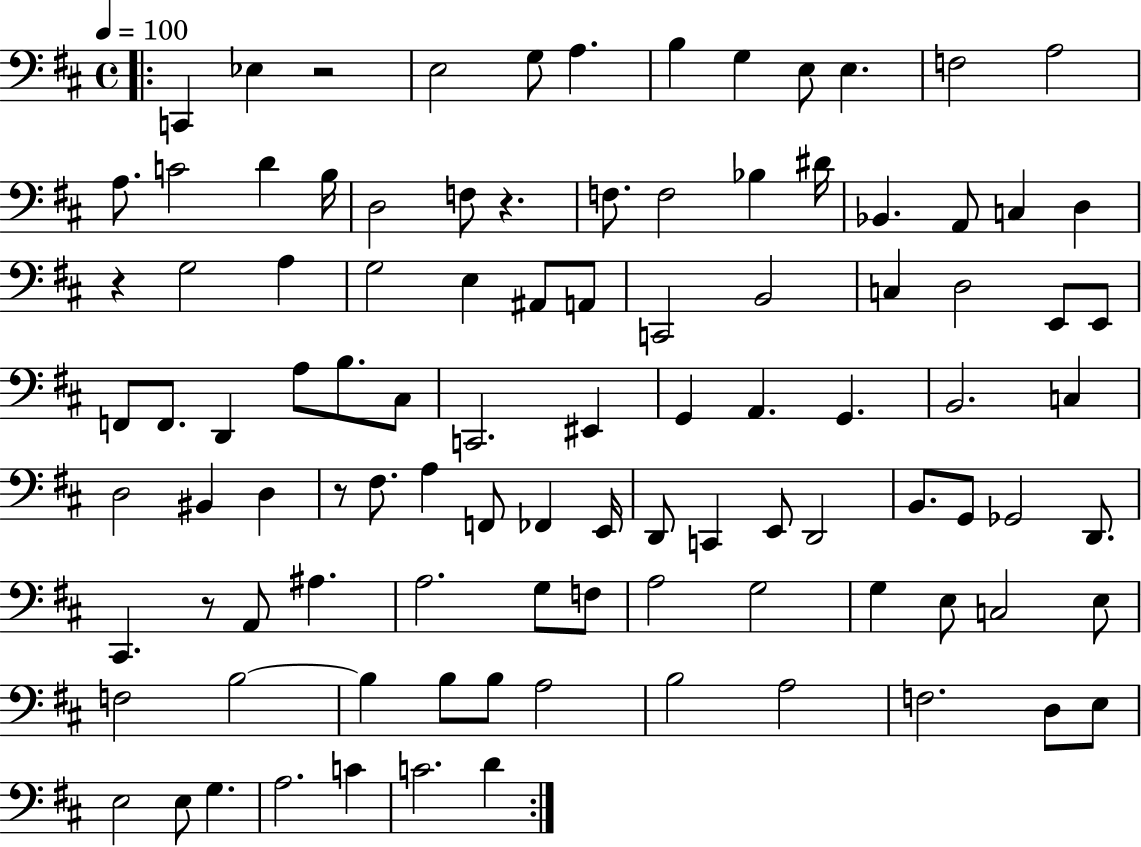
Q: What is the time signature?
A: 4/4